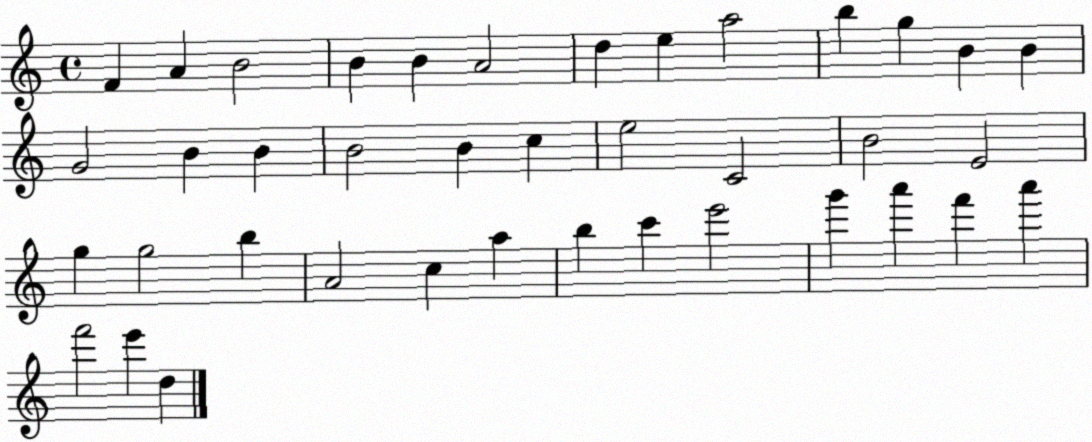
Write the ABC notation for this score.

X:1
T:
M:C
L:1/8
K:C
F2 A2 B4 | B2 B2 A4 | d2 e2 a4 | b2 g2 B2 B2 |
G4 B2 B2 | B4 B2 c2 | e4 C4 | B4 E4 |
g2 g4 b2 | A4 c2 a2 | b2 c'2 e'4 | g'2 a'2 f'2 a'2 |
f'4 e'2 d2 |]